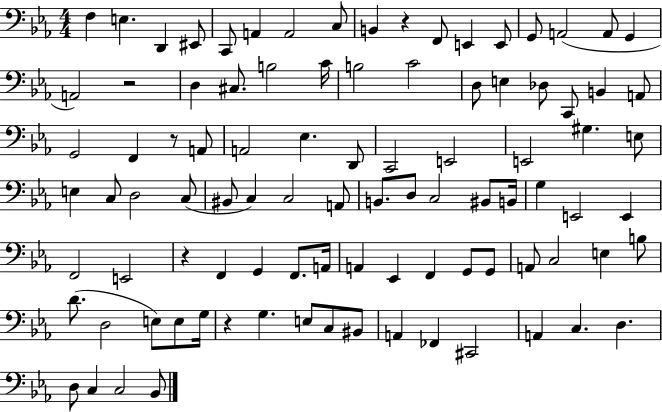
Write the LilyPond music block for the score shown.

{
  \clef bass
  \numericTimeSignature
  \time 4/4
  \key ees \major
  f4 e4. d,4 eis,8 | c,8 a,4 a,2 c8 | b,4 r4 f,8 e,4 e,8 | g,8 a,2( a,8 g,4 | \break a,2) r2 | d4 cis8. b2 c'16 | b2 c'2 | d8 e4 des8 c,8 b,4 a,8 | \break g,2 f,4 r8 a,8 | a,2 ees4. d,8 | c,2 e,2 | e,2 gis4. e8 | \break e4 c8 d2 c8( | bis,8 c4) c2 a,8 | b,8. d8 c2 bis,8 b,16 | g4 e,2 e,4 | \break f,2 e,2 | r4 f,4 g,4 f,8. a,16 | a,4 ees,4 f,4 g,8 g,8 | a,8 c2 e4 b8 | \break d'8.( d2 e8) e8 g16 | r4 g4. e8 c8 bis,8 | a,4 fes,4 cis,2 | a,4 c4. d4. | \break d8 c4 c2 bes,8 | \bar "|."
}